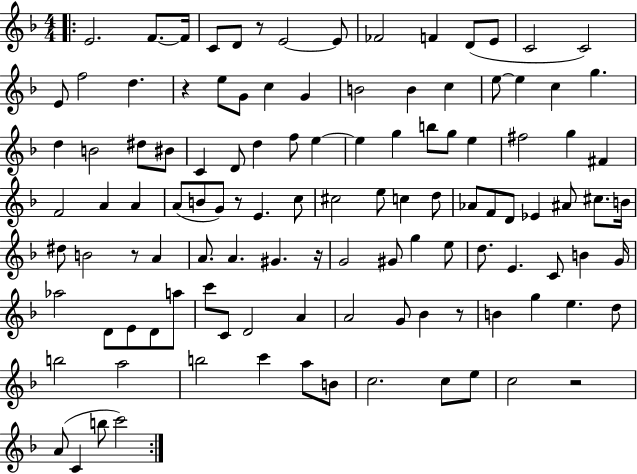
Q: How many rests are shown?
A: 7